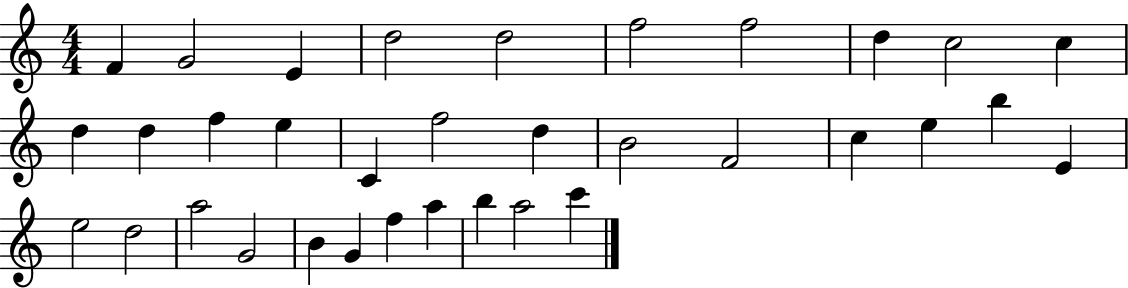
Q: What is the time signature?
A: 4/4